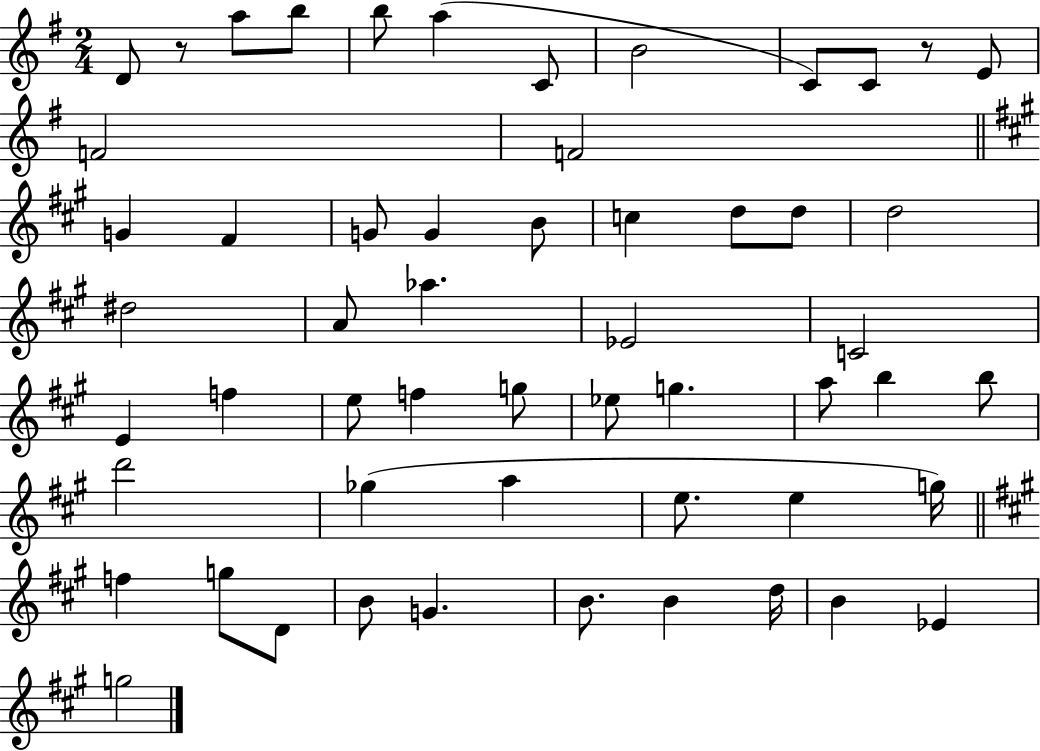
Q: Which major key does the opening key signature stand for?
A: G major